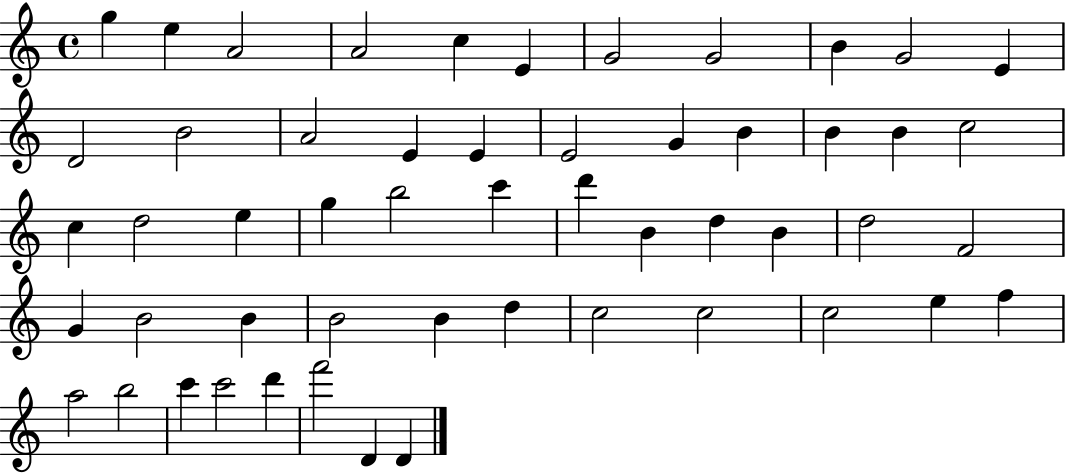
G5/q E5/q A4/h A4/h C5/q E4/q G4/h G4/h B4/q G4/h E4/q D4/h B4/h A4/h E4/q E4/q E4/h G4/q B4/q B4/q B4/q C5/h C5/q D5/h E5/q G5/q B5/h C6/q D6/q B4/q D5/q B4/q D5/h F4/h G4/q B4/h B4/q B4/h B4/q D5/q C5/h C5/h C5/h E5/q F5/q A5/h B5/h C6/q C6/h D6/q F6/h D4/q D4/q